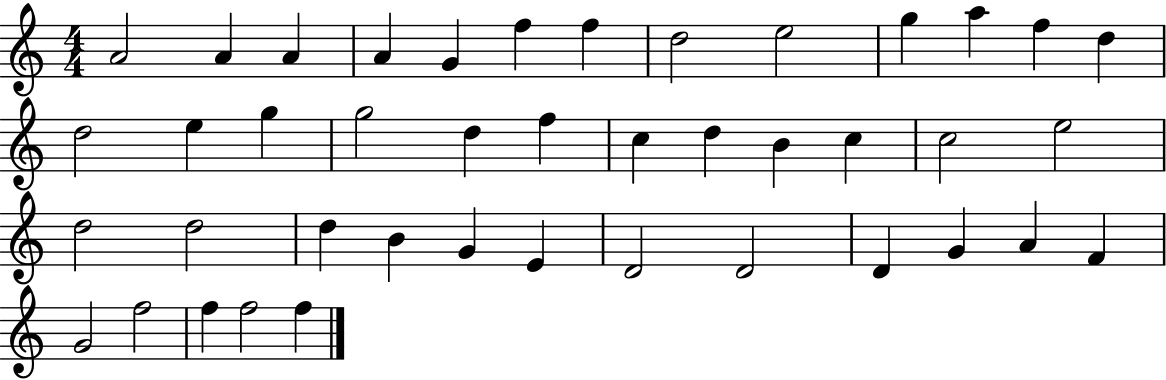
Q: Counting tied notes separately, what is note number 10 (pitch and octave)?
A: G5